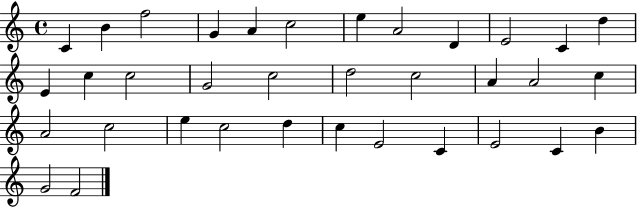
C4/q B4/q F5/h G4/q A4/q C5/h E5/q A4/h D4/q E4/h C4/q D5/q E4/q C5/q C5/h G4/h C5/h D5/h C5/h A4/q A4/h C5/q A4/h C5/h E5/q C5/h D5/q C5/q E4/h C4/q E4/h C4/q B4/q G4/h F4/h